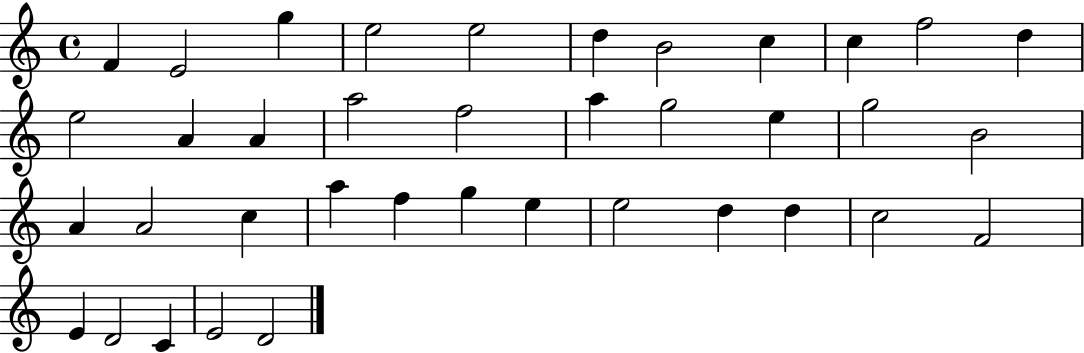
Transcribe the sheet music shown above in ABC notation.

X:1
T:
M:C
L:1/8
K:C
F2 E4 g2 | e4 e4 | d2 B4 c2 | c2 f4 d2 |
e4 A2 A2 | a4 f4 | a2 g4 e2 | g4 B4 |
A2 A4 c2 | a2 f2 g2 e2 | e4 d2 d2 | c4 F4 |
E2 D4 C2 | E4 D4 |]